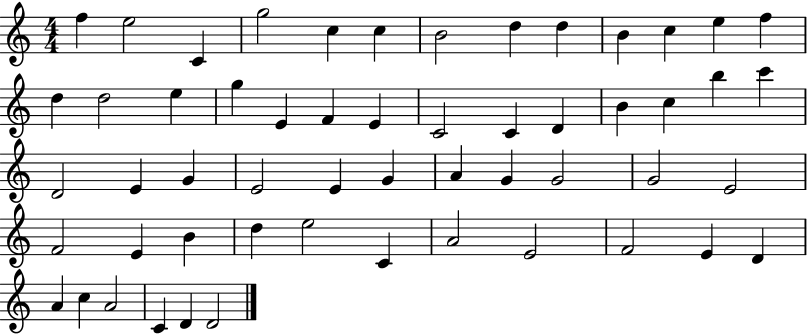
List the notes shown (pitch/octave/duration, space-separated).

F5/q E5/h C4/q G5/h C5/q C5/q B4/h D5/q D5/q B4/q C5/q E5/q F5/q D5/q D5/h E5/q G5/q E4/q F4/q E4/q C4/h C4/q D4/q B4/q C5/q B5/q C6/q D4/h E4/q G4/q E4/h E4/q G4/q A4/q G4/q G4/h G4/h E4/h F4/h E4/q B4/q D5/q E5/h C4/q A4/h E4/h F4/h E4/q D4/q A4/q C5/q A4/h C4/q D4/q D4/h